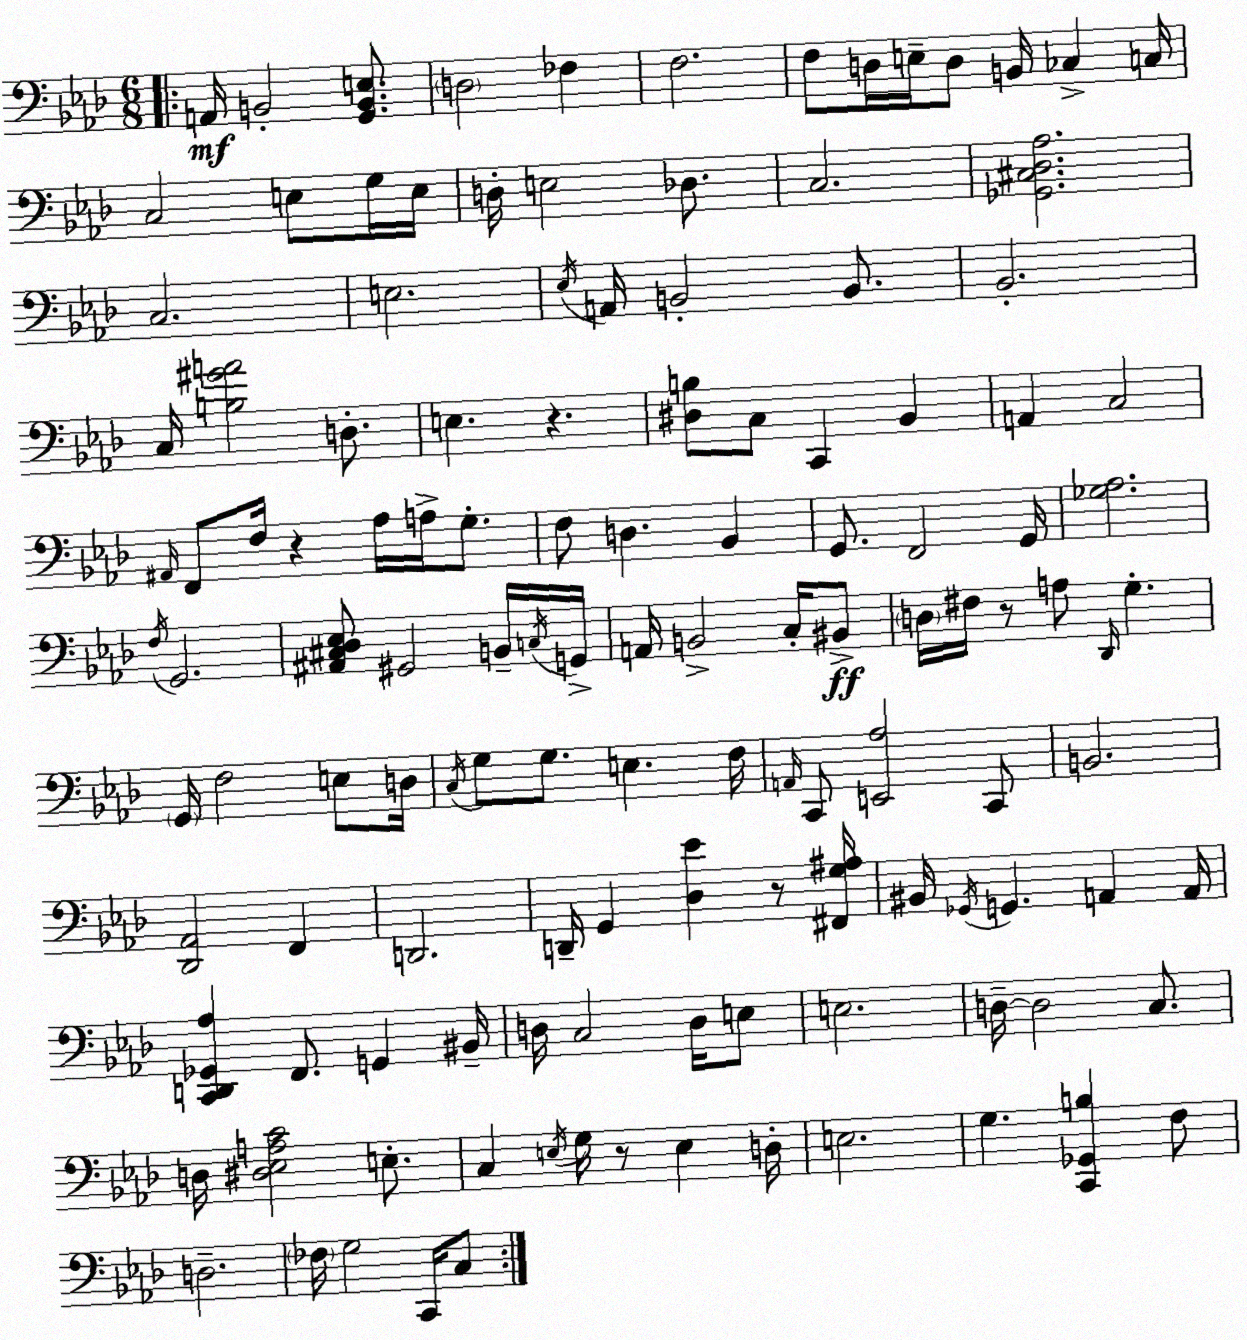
X:1
T:
M:6/8
L:1/8
K:Fm clef=bass
|: !mf!=A,,/2 .=B,,4 [G,,=B,,=E,]3/2 | =D,4 _F,2 | F,6 | F, =D,/2 !tenuto!=E,/2 =D, =B,,/2 !accent!_C,2 =C,/2 |
C,4 =E, G,/2 =E,/2 | .=D,/2 =E,4 _D,3/2 | C,6 | [_G,,^C,D,A,]6 |
C,6 | =E,6 | {/E,/2} =A,,/2 .=B,,4 =B,,3/2 | .B,,6 |
C,/2 [=B,^G=A]4 .=D,3/2 | =E,3 z3 | [^D,=B,] C, C,,2 _B,,2 | =A,,2 C,4 |
{^A,,/2} F,, F,/2 z2 _A,/2 !accent!=A,/2 .G,3/2 | F, =D,3 B,,2 | G,,3/2 F,,4 G,,/2 | [_G,A,]6 |
{/F,/2} G,,6 | [^A,,^C,D,E,] ^G,,4 !tenuto!=B,,/2 {/=C,/2} !accent!=G,,/2 | =A,,/2 !accent!=B,,4 .C,/2 !ff!!accent!^B,, | =D,/2 ^F,/2 z =A, {_D,,/2} .G,3 |
G,,/2 F,4 =E, =D,/2 | {/C,/2} G, G,3/2 =E,3 F,/2 | {=A,,/2} C,, [=E,,_A,]4 C,, | =B,,6 |
[D,,A,,]4 F,,2 | =D,,6 | !tenuto!=D,,/2 G,,2 [_D,E]2 z [^F,,G,^A,]/2 | ^B,,/2 {/_G,,/2} =G,,3 =A,,2 =A,,/2 |
[C,,=D,,_G,,A,]2 F,,3/2 =G,,2 !tenuto!^B,,/2 | =D,/2 C,4 =D,/2 =E, | =E,6 | !tenuto!=D,/2- =D,4 C,3/2 |
=D,/2 [^D,E,=A,C]4 .=E,3/2 | C,2 {/=E,/2} G,/2 z =E,2 .=D,/2 | =E,6 | G,3 [C,,_G,,=B,]2 F, |
!tenuto!=D,6 | _F,/2 G,4 C,,/2 C, :|